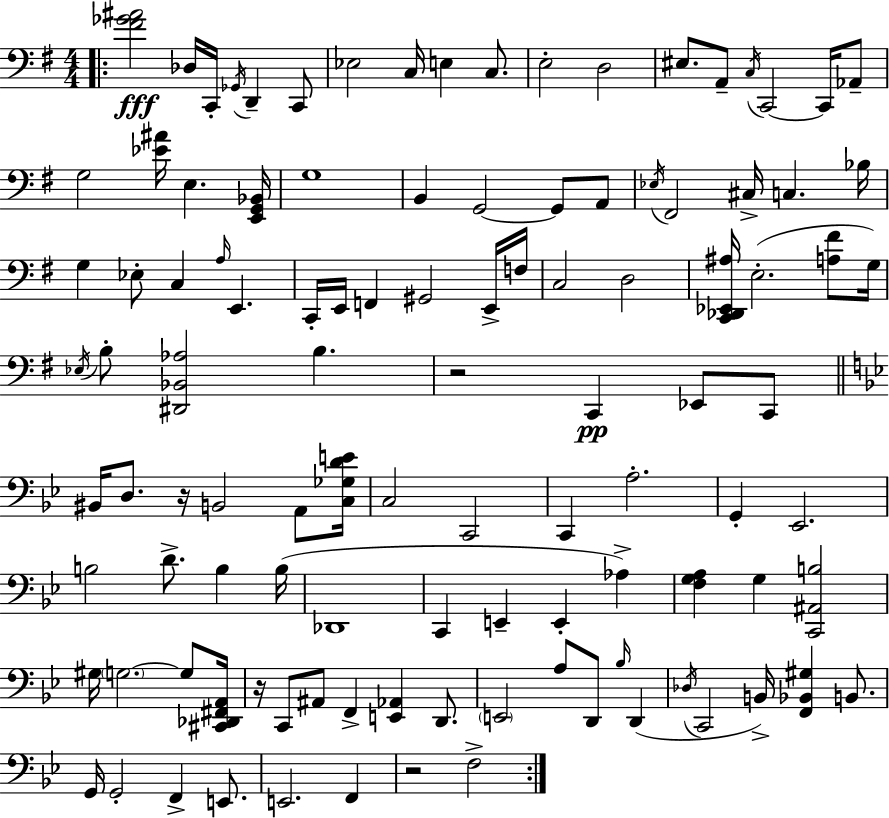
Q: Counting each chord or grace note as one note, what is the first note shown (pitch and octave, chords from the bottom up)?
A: [F#4,Gb4,A#4]